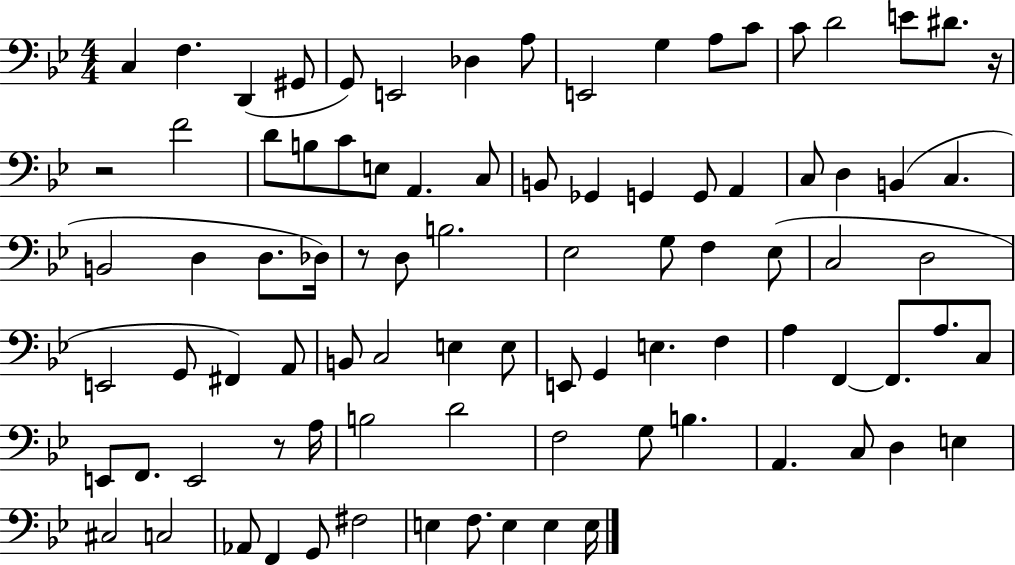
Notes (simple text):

C3/q F3/q. D2/q G#2/e G2/e E2/h Db3/q A3/e E2/h G3/q A3/e C4/e C4/e D4/h E4/e D#4/e. R/s R/h F4/h D4/e B3/e C4/e E3/e A2/q. C3/e B2/e Gb2/q G2/q G2/e A2/q C3/e D3/q B2/q C3/q. B2/h D3/q D3/e. Db3/s R/e D3/e B3/h. Eb3/h G3/e F3/q Eb3/e C3/h D3/h E2/h G2/e F#2/q A2/e B2/e C3/h E3/q E3/e E2/e G2/q E3/q. F3/q A3/q F2/q F2/e. A3/e. C3/e E2/e F2/e. E2/h R/e A3/s B3/h D4/h F3/h G3/e B3/q. A2/q. C3/e D3/q E3/q C#3/h C3/h Ab2/e F2/q G2/e F#3/h E3/q F3/e. E3/q E3/q E3/s